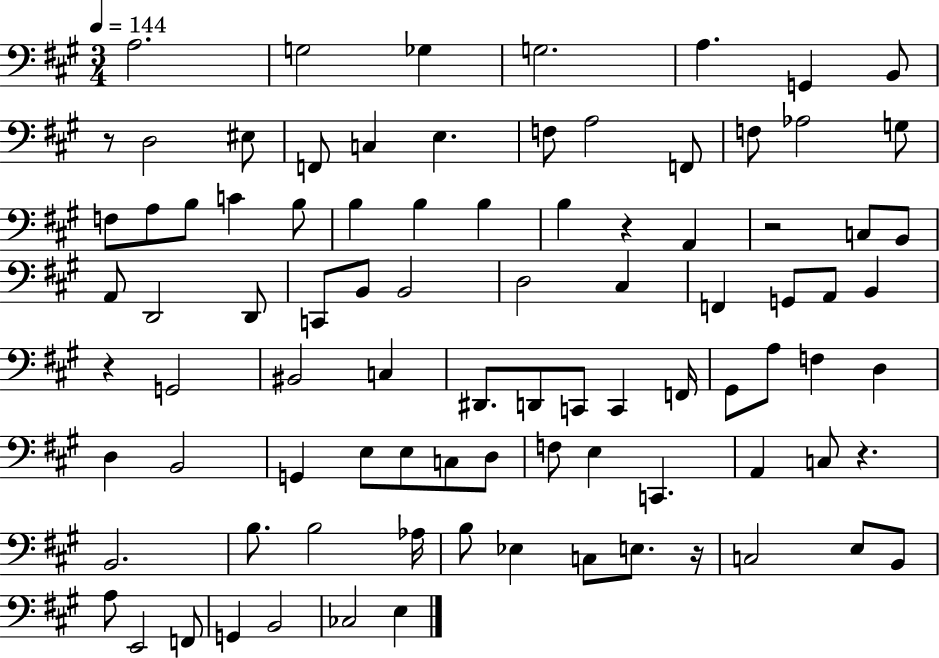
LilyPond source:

{
  \clef bass
  \numericTimeSignature
  \time 3/4
  \key a \major
  \tempo 4 = 144
  a2. | g2 ges4 | g2. | a4. g,4 b,8 | \break r8 d2 eis8 | f,8 c4 e4. | f8 a2 f,8 | f8 aes2 g8 | \break f8 a8 b8 c'4 b8 | b4 b4 b4 | b4 r4 a,4 | r2 c8 b,8 | \break a,8 d,2 d,8 | c,8 b,8 b,2 | d2 cis4 | f,4 g,8 a,8 b,4 | \break r4 g,2 | bis,2 c4 | dis,8. d,8 c,8 c,4 f,16 | gis,8 a8 f4 d4 | \break d4 b,2 | g,4 e8 e8 c8 d8 | f8 e4 c,4. | a,4 c8 r4. | \break b,2. | b8. b2 aes16 | b8 ees4 c8 e8. r16 | c2 e8 b,8 | \break a8 e,2 f,8 | g,4 b,2 | ces2 e4 | \bar "|."
}